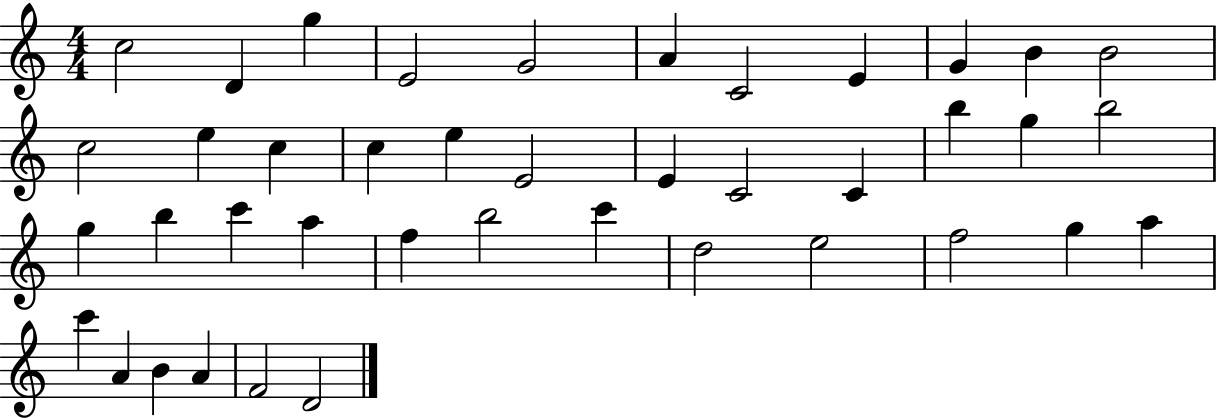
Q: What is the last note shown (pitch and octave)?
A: D4